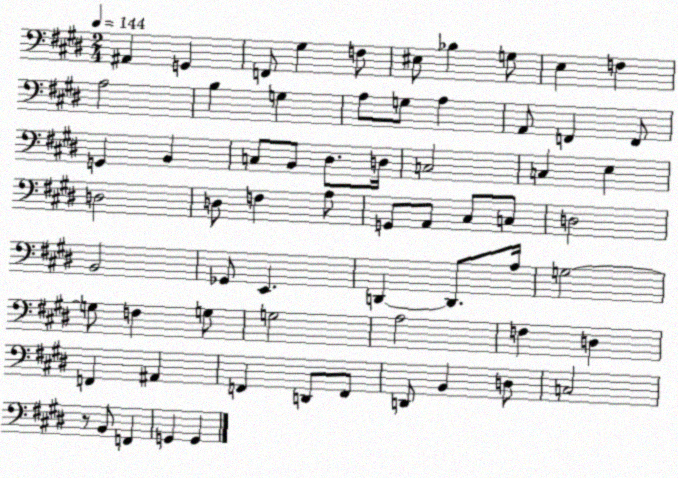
X:1
T:
M:2/4
L:1/8
Q:1/4=144
K:E clef=bass
^A,,2 =G,,2 | =F,, G,2 =F, | ^E, _B,2 =G, | E,2 =F,2 |
A,4 | B,2 =G,2 | A, =G, A,2 | A,, =F,,2 =F,, |
=G,,2 B,,2 | =C, B,, D,3/2 =D,/2 | =C,4 | =C,2 E,2 |
=D,4 | =D, =F,2 A, | =G,, A,, C, =C, | =D,4 |
B,,4 | _G,, E,,3 | =D,,2- =D,,3/2 A,/2 | =G,4- |
=G, =F,2 =G, | =G,4 | A,4 | =F,2 =D,2 |
=F,,2 ^A,,2 | =F,,2 =D,, =F,, | =D,, B,,2 =D, | =C,4 |
z B,, =F,,2 | =G,,2 =G,,2 |]